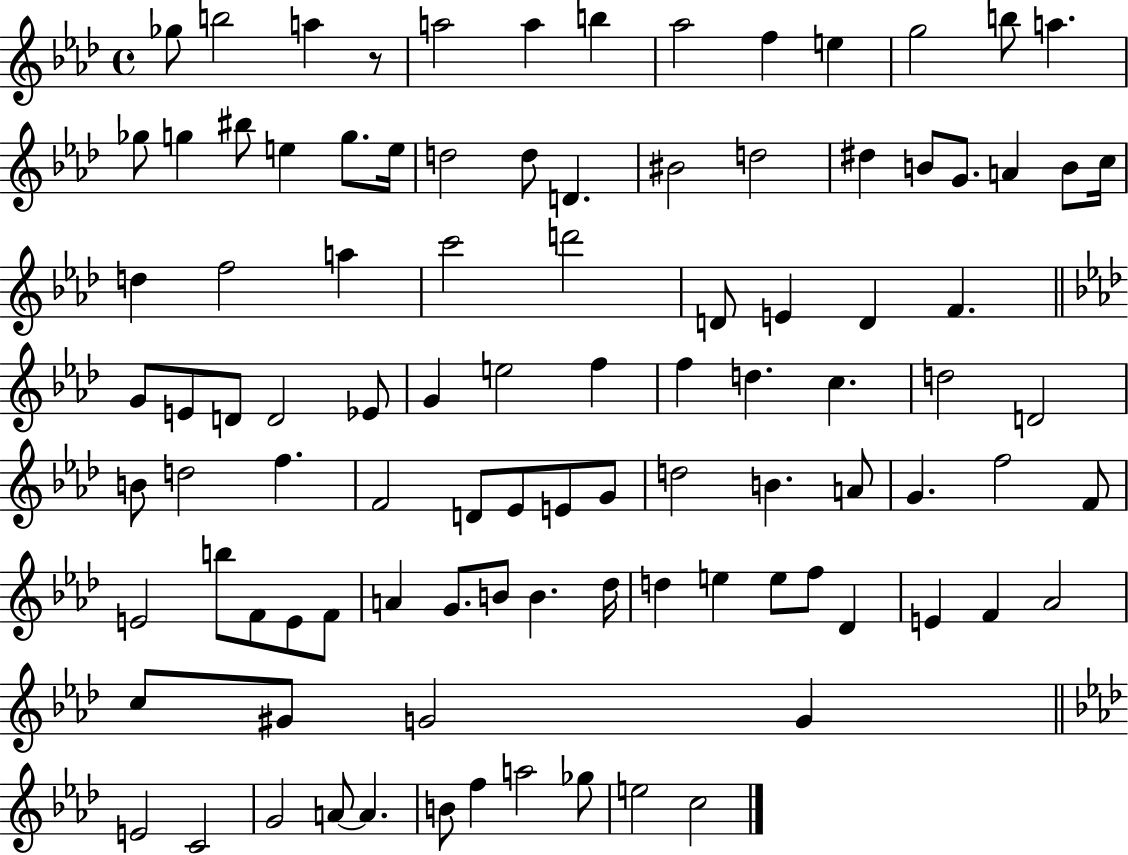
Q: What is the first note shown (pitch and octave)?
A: Gb5